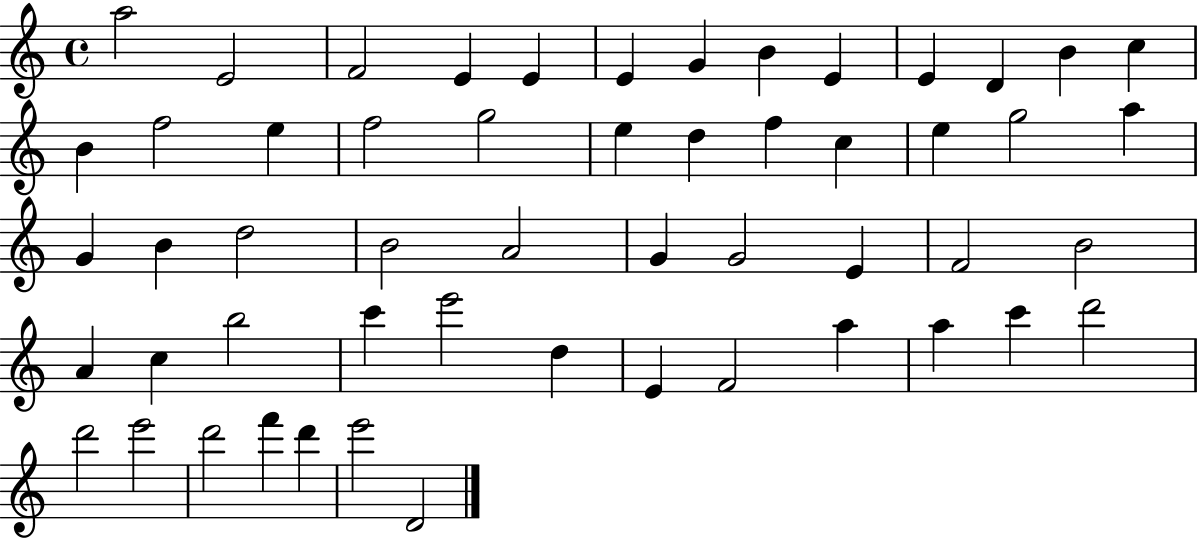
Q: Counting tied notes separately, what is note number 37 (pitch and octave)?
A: C5